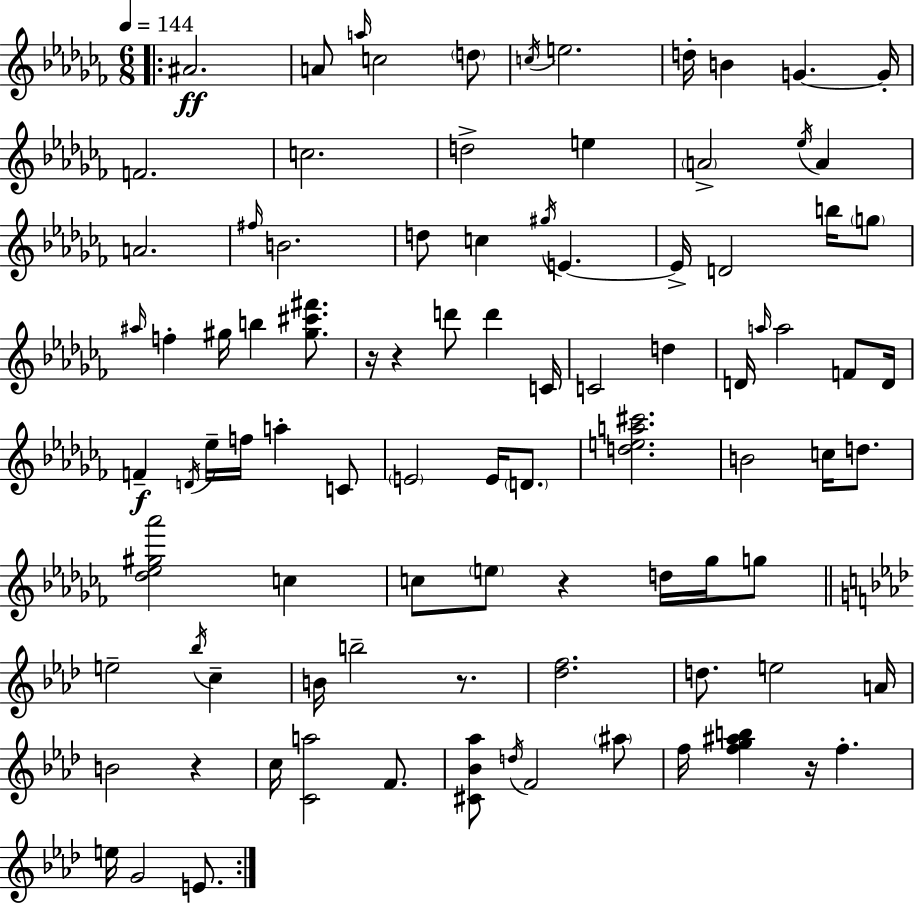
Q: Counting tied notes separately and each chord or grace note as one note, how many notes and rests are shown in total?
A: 93